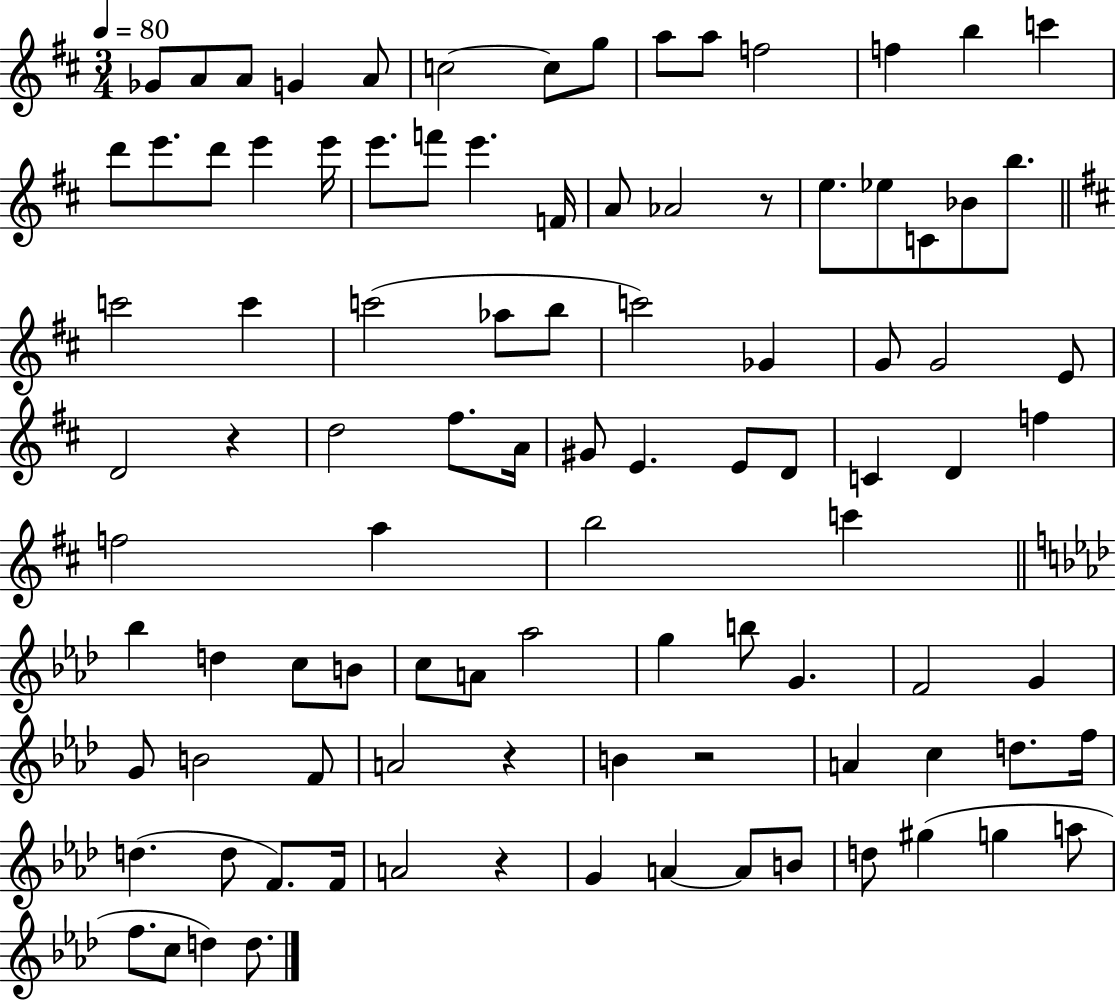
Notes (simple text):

Gb4/e A4/e A4/e G4/q A4/e C5/h C5/e G5/e A5/e A5/e F5/h F5/q B5/q C6/q D6/e E6/e. D6/e E6/q E6/s E6/e. F6/e E6/q. F4/s A4/e Ab4/h R/e E5/e. Eb5/e C4/e Bb4/e B5/e. C6/h C6/q C6/h Ab5/e B5/e C6/h Gb4/q G4/e G4/h E4/e D4/h R/q D5/h F#5/e. A4/s G#4/e E4/q. E4/e D4/e C4/q D4/q F5/q F5/h A5/q B5/h C6/q Bb5/q D5/q C5/e B4/e C5/e A4/e Ab5/h G5/q B5/e G4/q. F4/h G4/q G4/e B4/h F4/e A4/h R/q B4/q R/h A4/q C5/q D5/e. F5/s D5/q. D5/e F4/e. F4/s A4/h R/q G4/q A4/q A4/e B4/e D5/e G#5/q G5/q A5/e F5/e. C5/e D5/q D5/e.